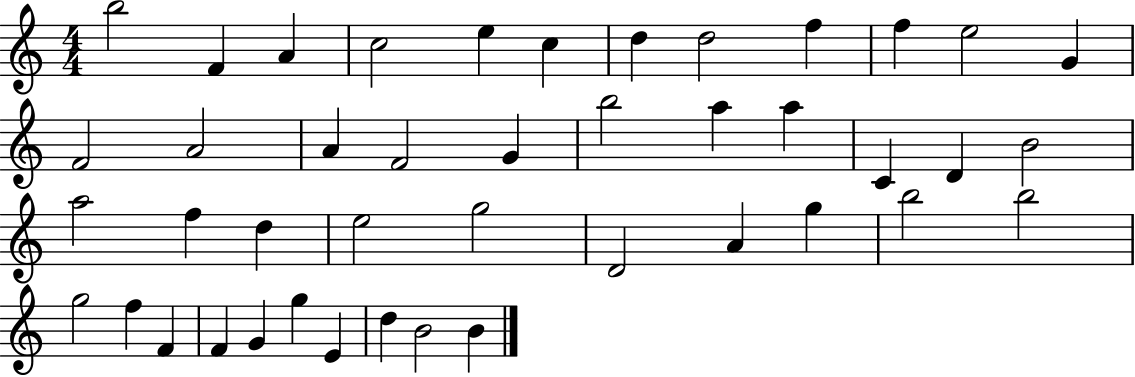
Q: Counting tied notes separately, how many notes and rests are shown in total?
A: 43